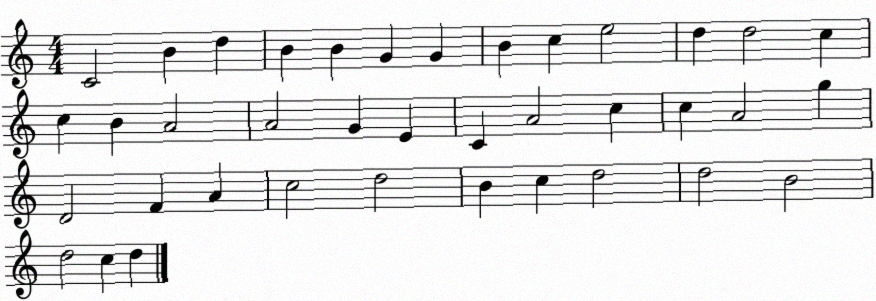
X:1
T:
M:4/4
L:1/8
K:C
C4 B2 d2 | B2 B2 G2 G2 | B2 c2 e4 | d2 d4 c2 |
c2 B2 A4 | A4 G2 E2 | C2 A4 c2 | c2 A4 g2 |
D4 F2 A2 | c4 d4 | B2 c2 d4 | d4 B4 |
d4 c2 d2 |]